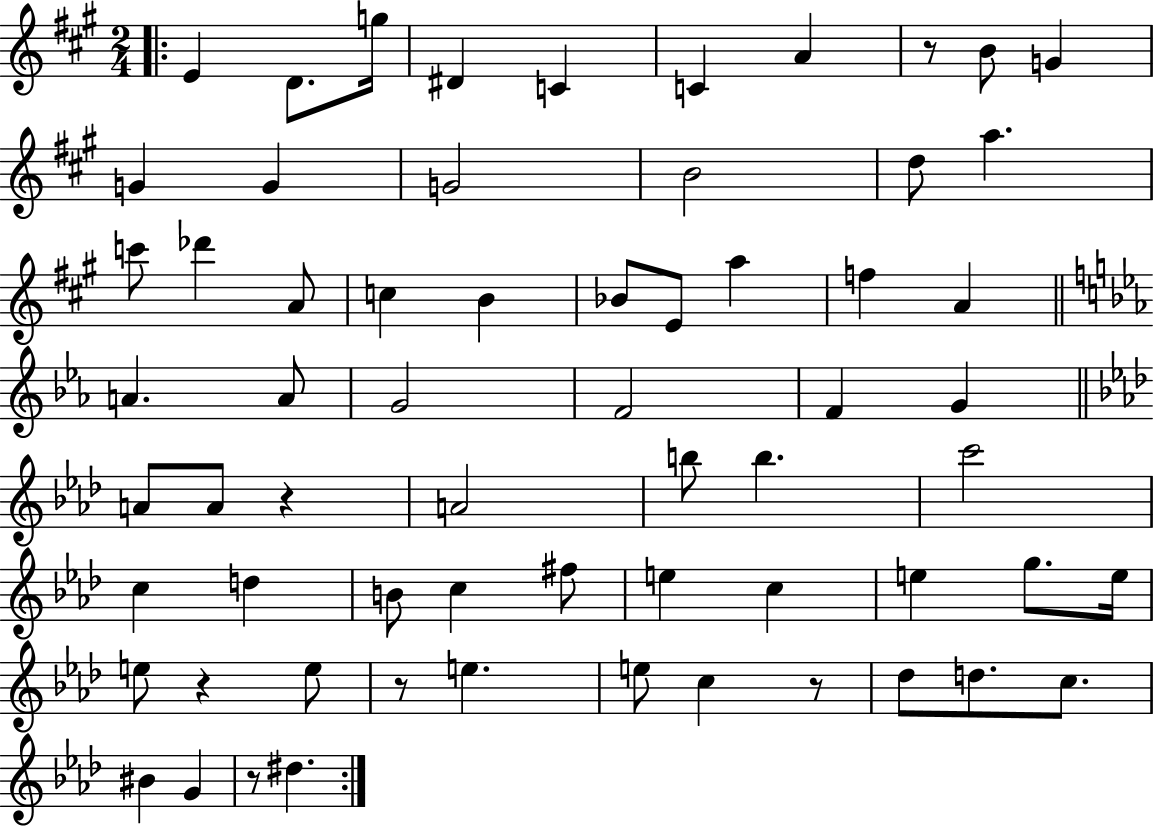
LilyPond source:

{
  \clef treble
  \numericTimeSignature
  \time 2/4
  \key a \major
  \repeat volta 2 { \bar ".|:" e'4 d'8. g''16 | dis'4 c'4 | c'4 a'4 | r8 b'8 g'4 | \break g'4 g'4 | g'2 | b'2 | d''8 a''4. | \break c'''8 des'''4 a'8 | c''4 b'4 | bes'8 e'8 a''4 | f''4 a'4 | \break \bar "||" \break \key ees \major a'4. a'8 | g'2 | f'2 | f'4 g'4 | \break \bar "||" \break \key f \minor a'8 a'8 r4 | a'2 | b''8 b''4. | c'''2 | \break c''4 d''4 | b'8 c''4 fis''8 | e''4 c''4 | e''4 g''8. e''16 | \break e''8 r4 e''8 | r8 e''4. | e''8 c''4 r8 | des''8 d''8. c''8. | \break bis'4 g'4 | r8 dis''4. | }
}